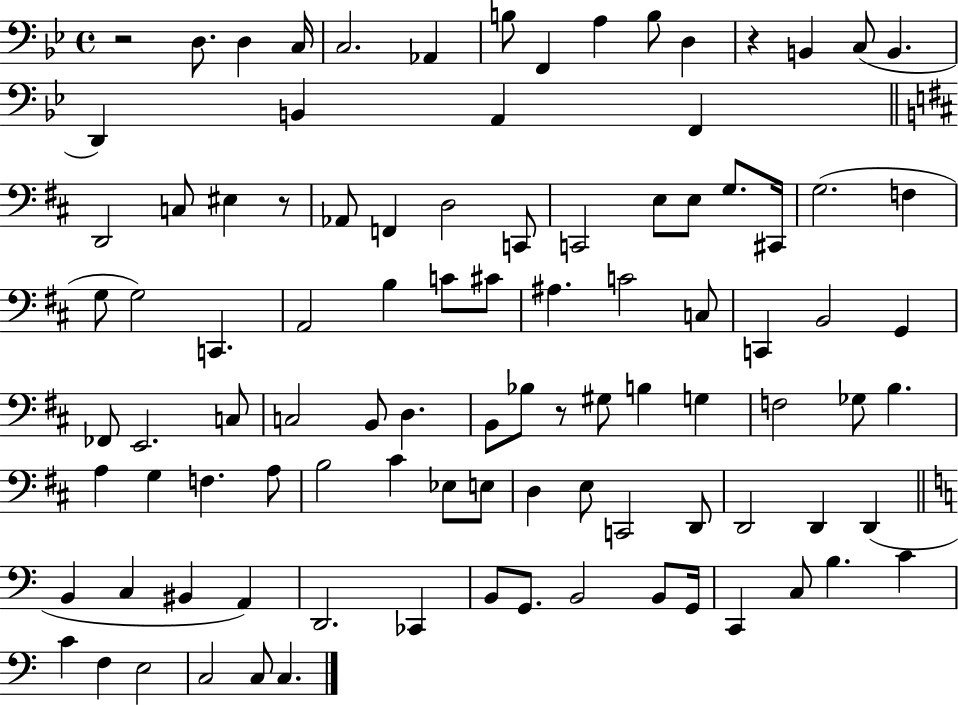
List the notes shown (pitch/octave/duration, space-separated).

R/h D3/e. D3/q C3/s C3/h. Ab2/q B3/e F2/q A3/q B3/e D3/q R/q B2/q C3/e B2/q. D2/q B2/q A2/q F2/q D2/h C3/e E#3/q R/e Ab2/e F2/q D3/h C2/e C2/h E3/e E3/e G3/e. C#2/s G3/h. F3/q G3/e G3/h C2/q. A2/h B3/q C4/e C#4/e A#3/q. C4/h C3/e C2/q B2/h G2/q Fb2/e E2/h. C3/e C3/h B2/e D3/q. B2/e Bb3/e R/e G#3/e B3/q G3/q F3/h Gb3/e B3/q. A3/q G3/q F3/q. A3/e B3/h C#4/q Eb3/e E3/e D3/q E3/e C2/h D2/e D2/h D2/q D2/q B2/q C3/q B#2/q A2/q D2/h. Cb2/q B2/e G2/e. B2/h B2/e G2/s C2/q C3/e B3/q. C4/q C4/q F3/q E3/h C3/h C3/e C3/q.